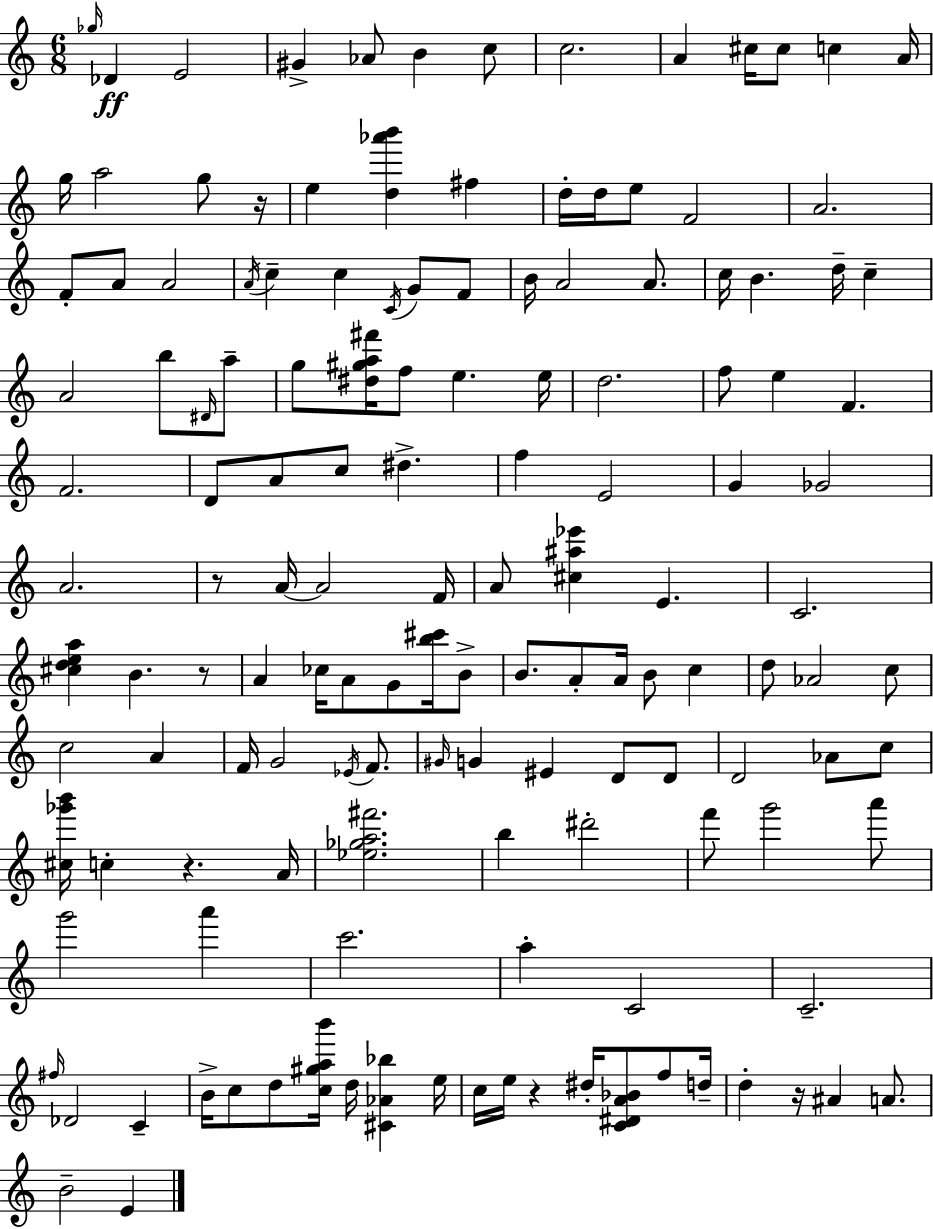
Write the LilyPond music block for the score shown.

{
  \clef treble
  \numericTimeSignature
  \time 6/8
  \key c \major
  \grace { ges''16 }\ff des'4 e'2 | gis'4-> aes'8 b'4 c''8 | c''2. | a'4 cis''16 cis''8 c''4 a'16 | \break g''16 a''2 g''8 r16 | e''4 <d'' aes''' b'''>4 fis''4 | d''16-. d''16 e''8 f'2 | a'2. | \break f'8-. a'8 a'2 | \acciaccatura { a'16 } c''4-- c''4 \acciaccatura { c'16 } g'8 f'8 | b'16 a'2 a'8. | c''16 b'4. d''16-- c''4-- | \break a'2 b''8 \grace { dis'16 } a''8-- | g''8 <dis'' gis'' a'' fis'''>16 f''8 e''4. e''16 | d''2. | f''8 e''4 f'4. | \break f'2. | d'8 a'8 c''8 dis''4.-> | f''4 e'2 | g'4 ges'2 | \break a'2. | r8 a'16~ a'2 f'16 | a'8 <cis'' ais'' ees'''>4 e'4. | c'2. | \break <cis'' d'' e'' a''>4 b'4. r8 | a'4 ces''16 a'8 g'8 <b'' cis'''>16 b'8-> | b'8. a'8-. a'16 b'8 c''4 | d''8 aes'2 c''8 | \break c''2 a'4 | f'16 g'2 \acciaccatura { ees'16 } f'8. | \grace { gis'16 } g'4 eis'4 d'8 d'8 | d'2 aes'8 c''8 | \break <cis'' ges''' b'''>16 c''4-. r4. a'16 | <ees'' ges'' a'' fis'''>2. | b''4 dis'''2-. | f'''8 g'''2 a'''8 | \break g'''2 a'''4 | c'''2. | a''4-. c'2 | c'2.-- | \break \grace { fis''16 } des'2 c'4-- | b'16-> c''8 d''8 <c'' gis'' a'' b'''>16 d''16 <cis' aes' bes''>4 e''16 | c''16 e''16 r4 dis''16-. <c' dis' a' bes'>8 f''8 d''16-- | d''4-. r16 ais'4 a'8. | \break b'2-- e'4 | \bar "|."
}